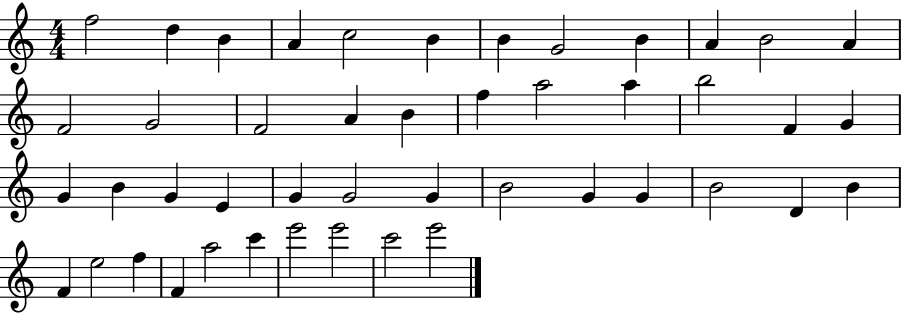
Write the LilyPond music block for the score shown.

{
  \clef treble
  \numericTimeSignature
  \time 4/4
  \key c \major
  f''2 d''4 b'4 | a'4 c''2 b'4 | b'4 g'2 b'4 | a'4 b'2 a'4 | \break f'2 g'2 | f'2 a'4 b'4 | f''4 a''2 a''4 | b''2 f'4 g'4 | \break g'4 b'4 g'4 e'4 | g'4 g'2 g'4 | b'2 g'4 g'4 | b'2 d'4 b'4 | \break f'4 e''2 f''4 | f'4 a''2 c'''4 | e'''2 e'''2 | c'''2 e'''2 | \break \bar "|."
}